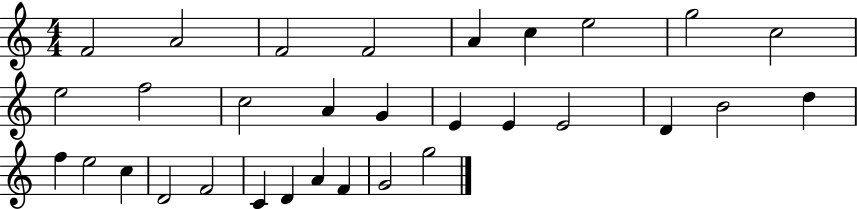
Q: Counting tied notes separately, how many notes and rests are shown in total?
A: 31